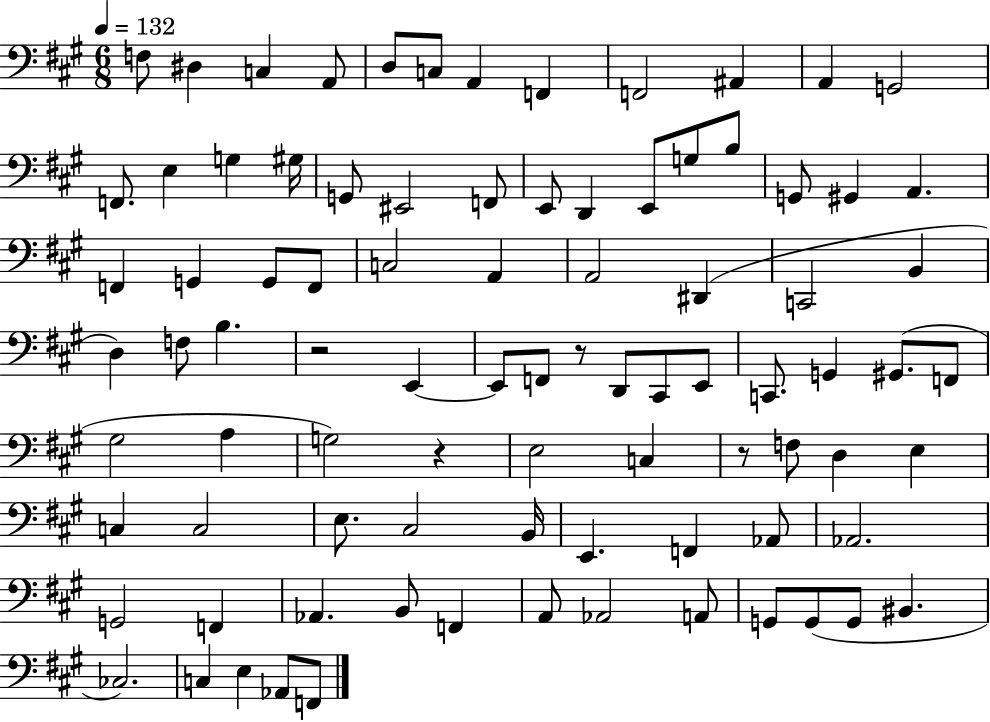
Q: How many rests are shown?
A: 4